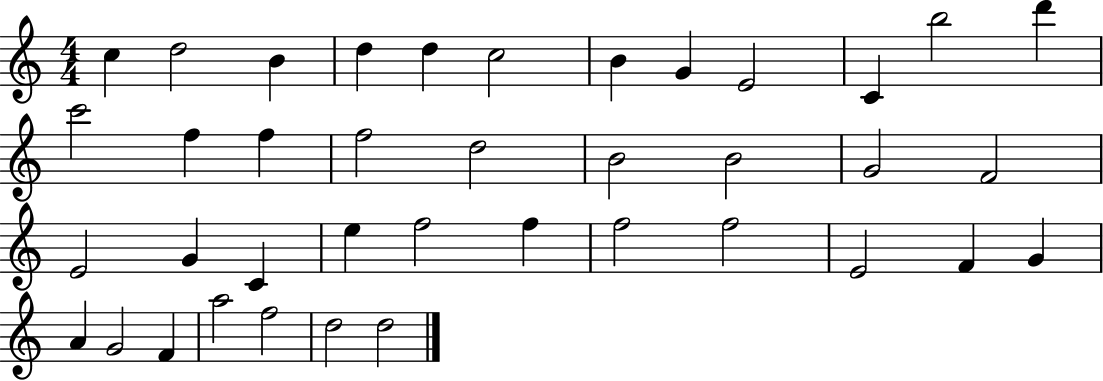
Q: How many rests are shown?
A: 0